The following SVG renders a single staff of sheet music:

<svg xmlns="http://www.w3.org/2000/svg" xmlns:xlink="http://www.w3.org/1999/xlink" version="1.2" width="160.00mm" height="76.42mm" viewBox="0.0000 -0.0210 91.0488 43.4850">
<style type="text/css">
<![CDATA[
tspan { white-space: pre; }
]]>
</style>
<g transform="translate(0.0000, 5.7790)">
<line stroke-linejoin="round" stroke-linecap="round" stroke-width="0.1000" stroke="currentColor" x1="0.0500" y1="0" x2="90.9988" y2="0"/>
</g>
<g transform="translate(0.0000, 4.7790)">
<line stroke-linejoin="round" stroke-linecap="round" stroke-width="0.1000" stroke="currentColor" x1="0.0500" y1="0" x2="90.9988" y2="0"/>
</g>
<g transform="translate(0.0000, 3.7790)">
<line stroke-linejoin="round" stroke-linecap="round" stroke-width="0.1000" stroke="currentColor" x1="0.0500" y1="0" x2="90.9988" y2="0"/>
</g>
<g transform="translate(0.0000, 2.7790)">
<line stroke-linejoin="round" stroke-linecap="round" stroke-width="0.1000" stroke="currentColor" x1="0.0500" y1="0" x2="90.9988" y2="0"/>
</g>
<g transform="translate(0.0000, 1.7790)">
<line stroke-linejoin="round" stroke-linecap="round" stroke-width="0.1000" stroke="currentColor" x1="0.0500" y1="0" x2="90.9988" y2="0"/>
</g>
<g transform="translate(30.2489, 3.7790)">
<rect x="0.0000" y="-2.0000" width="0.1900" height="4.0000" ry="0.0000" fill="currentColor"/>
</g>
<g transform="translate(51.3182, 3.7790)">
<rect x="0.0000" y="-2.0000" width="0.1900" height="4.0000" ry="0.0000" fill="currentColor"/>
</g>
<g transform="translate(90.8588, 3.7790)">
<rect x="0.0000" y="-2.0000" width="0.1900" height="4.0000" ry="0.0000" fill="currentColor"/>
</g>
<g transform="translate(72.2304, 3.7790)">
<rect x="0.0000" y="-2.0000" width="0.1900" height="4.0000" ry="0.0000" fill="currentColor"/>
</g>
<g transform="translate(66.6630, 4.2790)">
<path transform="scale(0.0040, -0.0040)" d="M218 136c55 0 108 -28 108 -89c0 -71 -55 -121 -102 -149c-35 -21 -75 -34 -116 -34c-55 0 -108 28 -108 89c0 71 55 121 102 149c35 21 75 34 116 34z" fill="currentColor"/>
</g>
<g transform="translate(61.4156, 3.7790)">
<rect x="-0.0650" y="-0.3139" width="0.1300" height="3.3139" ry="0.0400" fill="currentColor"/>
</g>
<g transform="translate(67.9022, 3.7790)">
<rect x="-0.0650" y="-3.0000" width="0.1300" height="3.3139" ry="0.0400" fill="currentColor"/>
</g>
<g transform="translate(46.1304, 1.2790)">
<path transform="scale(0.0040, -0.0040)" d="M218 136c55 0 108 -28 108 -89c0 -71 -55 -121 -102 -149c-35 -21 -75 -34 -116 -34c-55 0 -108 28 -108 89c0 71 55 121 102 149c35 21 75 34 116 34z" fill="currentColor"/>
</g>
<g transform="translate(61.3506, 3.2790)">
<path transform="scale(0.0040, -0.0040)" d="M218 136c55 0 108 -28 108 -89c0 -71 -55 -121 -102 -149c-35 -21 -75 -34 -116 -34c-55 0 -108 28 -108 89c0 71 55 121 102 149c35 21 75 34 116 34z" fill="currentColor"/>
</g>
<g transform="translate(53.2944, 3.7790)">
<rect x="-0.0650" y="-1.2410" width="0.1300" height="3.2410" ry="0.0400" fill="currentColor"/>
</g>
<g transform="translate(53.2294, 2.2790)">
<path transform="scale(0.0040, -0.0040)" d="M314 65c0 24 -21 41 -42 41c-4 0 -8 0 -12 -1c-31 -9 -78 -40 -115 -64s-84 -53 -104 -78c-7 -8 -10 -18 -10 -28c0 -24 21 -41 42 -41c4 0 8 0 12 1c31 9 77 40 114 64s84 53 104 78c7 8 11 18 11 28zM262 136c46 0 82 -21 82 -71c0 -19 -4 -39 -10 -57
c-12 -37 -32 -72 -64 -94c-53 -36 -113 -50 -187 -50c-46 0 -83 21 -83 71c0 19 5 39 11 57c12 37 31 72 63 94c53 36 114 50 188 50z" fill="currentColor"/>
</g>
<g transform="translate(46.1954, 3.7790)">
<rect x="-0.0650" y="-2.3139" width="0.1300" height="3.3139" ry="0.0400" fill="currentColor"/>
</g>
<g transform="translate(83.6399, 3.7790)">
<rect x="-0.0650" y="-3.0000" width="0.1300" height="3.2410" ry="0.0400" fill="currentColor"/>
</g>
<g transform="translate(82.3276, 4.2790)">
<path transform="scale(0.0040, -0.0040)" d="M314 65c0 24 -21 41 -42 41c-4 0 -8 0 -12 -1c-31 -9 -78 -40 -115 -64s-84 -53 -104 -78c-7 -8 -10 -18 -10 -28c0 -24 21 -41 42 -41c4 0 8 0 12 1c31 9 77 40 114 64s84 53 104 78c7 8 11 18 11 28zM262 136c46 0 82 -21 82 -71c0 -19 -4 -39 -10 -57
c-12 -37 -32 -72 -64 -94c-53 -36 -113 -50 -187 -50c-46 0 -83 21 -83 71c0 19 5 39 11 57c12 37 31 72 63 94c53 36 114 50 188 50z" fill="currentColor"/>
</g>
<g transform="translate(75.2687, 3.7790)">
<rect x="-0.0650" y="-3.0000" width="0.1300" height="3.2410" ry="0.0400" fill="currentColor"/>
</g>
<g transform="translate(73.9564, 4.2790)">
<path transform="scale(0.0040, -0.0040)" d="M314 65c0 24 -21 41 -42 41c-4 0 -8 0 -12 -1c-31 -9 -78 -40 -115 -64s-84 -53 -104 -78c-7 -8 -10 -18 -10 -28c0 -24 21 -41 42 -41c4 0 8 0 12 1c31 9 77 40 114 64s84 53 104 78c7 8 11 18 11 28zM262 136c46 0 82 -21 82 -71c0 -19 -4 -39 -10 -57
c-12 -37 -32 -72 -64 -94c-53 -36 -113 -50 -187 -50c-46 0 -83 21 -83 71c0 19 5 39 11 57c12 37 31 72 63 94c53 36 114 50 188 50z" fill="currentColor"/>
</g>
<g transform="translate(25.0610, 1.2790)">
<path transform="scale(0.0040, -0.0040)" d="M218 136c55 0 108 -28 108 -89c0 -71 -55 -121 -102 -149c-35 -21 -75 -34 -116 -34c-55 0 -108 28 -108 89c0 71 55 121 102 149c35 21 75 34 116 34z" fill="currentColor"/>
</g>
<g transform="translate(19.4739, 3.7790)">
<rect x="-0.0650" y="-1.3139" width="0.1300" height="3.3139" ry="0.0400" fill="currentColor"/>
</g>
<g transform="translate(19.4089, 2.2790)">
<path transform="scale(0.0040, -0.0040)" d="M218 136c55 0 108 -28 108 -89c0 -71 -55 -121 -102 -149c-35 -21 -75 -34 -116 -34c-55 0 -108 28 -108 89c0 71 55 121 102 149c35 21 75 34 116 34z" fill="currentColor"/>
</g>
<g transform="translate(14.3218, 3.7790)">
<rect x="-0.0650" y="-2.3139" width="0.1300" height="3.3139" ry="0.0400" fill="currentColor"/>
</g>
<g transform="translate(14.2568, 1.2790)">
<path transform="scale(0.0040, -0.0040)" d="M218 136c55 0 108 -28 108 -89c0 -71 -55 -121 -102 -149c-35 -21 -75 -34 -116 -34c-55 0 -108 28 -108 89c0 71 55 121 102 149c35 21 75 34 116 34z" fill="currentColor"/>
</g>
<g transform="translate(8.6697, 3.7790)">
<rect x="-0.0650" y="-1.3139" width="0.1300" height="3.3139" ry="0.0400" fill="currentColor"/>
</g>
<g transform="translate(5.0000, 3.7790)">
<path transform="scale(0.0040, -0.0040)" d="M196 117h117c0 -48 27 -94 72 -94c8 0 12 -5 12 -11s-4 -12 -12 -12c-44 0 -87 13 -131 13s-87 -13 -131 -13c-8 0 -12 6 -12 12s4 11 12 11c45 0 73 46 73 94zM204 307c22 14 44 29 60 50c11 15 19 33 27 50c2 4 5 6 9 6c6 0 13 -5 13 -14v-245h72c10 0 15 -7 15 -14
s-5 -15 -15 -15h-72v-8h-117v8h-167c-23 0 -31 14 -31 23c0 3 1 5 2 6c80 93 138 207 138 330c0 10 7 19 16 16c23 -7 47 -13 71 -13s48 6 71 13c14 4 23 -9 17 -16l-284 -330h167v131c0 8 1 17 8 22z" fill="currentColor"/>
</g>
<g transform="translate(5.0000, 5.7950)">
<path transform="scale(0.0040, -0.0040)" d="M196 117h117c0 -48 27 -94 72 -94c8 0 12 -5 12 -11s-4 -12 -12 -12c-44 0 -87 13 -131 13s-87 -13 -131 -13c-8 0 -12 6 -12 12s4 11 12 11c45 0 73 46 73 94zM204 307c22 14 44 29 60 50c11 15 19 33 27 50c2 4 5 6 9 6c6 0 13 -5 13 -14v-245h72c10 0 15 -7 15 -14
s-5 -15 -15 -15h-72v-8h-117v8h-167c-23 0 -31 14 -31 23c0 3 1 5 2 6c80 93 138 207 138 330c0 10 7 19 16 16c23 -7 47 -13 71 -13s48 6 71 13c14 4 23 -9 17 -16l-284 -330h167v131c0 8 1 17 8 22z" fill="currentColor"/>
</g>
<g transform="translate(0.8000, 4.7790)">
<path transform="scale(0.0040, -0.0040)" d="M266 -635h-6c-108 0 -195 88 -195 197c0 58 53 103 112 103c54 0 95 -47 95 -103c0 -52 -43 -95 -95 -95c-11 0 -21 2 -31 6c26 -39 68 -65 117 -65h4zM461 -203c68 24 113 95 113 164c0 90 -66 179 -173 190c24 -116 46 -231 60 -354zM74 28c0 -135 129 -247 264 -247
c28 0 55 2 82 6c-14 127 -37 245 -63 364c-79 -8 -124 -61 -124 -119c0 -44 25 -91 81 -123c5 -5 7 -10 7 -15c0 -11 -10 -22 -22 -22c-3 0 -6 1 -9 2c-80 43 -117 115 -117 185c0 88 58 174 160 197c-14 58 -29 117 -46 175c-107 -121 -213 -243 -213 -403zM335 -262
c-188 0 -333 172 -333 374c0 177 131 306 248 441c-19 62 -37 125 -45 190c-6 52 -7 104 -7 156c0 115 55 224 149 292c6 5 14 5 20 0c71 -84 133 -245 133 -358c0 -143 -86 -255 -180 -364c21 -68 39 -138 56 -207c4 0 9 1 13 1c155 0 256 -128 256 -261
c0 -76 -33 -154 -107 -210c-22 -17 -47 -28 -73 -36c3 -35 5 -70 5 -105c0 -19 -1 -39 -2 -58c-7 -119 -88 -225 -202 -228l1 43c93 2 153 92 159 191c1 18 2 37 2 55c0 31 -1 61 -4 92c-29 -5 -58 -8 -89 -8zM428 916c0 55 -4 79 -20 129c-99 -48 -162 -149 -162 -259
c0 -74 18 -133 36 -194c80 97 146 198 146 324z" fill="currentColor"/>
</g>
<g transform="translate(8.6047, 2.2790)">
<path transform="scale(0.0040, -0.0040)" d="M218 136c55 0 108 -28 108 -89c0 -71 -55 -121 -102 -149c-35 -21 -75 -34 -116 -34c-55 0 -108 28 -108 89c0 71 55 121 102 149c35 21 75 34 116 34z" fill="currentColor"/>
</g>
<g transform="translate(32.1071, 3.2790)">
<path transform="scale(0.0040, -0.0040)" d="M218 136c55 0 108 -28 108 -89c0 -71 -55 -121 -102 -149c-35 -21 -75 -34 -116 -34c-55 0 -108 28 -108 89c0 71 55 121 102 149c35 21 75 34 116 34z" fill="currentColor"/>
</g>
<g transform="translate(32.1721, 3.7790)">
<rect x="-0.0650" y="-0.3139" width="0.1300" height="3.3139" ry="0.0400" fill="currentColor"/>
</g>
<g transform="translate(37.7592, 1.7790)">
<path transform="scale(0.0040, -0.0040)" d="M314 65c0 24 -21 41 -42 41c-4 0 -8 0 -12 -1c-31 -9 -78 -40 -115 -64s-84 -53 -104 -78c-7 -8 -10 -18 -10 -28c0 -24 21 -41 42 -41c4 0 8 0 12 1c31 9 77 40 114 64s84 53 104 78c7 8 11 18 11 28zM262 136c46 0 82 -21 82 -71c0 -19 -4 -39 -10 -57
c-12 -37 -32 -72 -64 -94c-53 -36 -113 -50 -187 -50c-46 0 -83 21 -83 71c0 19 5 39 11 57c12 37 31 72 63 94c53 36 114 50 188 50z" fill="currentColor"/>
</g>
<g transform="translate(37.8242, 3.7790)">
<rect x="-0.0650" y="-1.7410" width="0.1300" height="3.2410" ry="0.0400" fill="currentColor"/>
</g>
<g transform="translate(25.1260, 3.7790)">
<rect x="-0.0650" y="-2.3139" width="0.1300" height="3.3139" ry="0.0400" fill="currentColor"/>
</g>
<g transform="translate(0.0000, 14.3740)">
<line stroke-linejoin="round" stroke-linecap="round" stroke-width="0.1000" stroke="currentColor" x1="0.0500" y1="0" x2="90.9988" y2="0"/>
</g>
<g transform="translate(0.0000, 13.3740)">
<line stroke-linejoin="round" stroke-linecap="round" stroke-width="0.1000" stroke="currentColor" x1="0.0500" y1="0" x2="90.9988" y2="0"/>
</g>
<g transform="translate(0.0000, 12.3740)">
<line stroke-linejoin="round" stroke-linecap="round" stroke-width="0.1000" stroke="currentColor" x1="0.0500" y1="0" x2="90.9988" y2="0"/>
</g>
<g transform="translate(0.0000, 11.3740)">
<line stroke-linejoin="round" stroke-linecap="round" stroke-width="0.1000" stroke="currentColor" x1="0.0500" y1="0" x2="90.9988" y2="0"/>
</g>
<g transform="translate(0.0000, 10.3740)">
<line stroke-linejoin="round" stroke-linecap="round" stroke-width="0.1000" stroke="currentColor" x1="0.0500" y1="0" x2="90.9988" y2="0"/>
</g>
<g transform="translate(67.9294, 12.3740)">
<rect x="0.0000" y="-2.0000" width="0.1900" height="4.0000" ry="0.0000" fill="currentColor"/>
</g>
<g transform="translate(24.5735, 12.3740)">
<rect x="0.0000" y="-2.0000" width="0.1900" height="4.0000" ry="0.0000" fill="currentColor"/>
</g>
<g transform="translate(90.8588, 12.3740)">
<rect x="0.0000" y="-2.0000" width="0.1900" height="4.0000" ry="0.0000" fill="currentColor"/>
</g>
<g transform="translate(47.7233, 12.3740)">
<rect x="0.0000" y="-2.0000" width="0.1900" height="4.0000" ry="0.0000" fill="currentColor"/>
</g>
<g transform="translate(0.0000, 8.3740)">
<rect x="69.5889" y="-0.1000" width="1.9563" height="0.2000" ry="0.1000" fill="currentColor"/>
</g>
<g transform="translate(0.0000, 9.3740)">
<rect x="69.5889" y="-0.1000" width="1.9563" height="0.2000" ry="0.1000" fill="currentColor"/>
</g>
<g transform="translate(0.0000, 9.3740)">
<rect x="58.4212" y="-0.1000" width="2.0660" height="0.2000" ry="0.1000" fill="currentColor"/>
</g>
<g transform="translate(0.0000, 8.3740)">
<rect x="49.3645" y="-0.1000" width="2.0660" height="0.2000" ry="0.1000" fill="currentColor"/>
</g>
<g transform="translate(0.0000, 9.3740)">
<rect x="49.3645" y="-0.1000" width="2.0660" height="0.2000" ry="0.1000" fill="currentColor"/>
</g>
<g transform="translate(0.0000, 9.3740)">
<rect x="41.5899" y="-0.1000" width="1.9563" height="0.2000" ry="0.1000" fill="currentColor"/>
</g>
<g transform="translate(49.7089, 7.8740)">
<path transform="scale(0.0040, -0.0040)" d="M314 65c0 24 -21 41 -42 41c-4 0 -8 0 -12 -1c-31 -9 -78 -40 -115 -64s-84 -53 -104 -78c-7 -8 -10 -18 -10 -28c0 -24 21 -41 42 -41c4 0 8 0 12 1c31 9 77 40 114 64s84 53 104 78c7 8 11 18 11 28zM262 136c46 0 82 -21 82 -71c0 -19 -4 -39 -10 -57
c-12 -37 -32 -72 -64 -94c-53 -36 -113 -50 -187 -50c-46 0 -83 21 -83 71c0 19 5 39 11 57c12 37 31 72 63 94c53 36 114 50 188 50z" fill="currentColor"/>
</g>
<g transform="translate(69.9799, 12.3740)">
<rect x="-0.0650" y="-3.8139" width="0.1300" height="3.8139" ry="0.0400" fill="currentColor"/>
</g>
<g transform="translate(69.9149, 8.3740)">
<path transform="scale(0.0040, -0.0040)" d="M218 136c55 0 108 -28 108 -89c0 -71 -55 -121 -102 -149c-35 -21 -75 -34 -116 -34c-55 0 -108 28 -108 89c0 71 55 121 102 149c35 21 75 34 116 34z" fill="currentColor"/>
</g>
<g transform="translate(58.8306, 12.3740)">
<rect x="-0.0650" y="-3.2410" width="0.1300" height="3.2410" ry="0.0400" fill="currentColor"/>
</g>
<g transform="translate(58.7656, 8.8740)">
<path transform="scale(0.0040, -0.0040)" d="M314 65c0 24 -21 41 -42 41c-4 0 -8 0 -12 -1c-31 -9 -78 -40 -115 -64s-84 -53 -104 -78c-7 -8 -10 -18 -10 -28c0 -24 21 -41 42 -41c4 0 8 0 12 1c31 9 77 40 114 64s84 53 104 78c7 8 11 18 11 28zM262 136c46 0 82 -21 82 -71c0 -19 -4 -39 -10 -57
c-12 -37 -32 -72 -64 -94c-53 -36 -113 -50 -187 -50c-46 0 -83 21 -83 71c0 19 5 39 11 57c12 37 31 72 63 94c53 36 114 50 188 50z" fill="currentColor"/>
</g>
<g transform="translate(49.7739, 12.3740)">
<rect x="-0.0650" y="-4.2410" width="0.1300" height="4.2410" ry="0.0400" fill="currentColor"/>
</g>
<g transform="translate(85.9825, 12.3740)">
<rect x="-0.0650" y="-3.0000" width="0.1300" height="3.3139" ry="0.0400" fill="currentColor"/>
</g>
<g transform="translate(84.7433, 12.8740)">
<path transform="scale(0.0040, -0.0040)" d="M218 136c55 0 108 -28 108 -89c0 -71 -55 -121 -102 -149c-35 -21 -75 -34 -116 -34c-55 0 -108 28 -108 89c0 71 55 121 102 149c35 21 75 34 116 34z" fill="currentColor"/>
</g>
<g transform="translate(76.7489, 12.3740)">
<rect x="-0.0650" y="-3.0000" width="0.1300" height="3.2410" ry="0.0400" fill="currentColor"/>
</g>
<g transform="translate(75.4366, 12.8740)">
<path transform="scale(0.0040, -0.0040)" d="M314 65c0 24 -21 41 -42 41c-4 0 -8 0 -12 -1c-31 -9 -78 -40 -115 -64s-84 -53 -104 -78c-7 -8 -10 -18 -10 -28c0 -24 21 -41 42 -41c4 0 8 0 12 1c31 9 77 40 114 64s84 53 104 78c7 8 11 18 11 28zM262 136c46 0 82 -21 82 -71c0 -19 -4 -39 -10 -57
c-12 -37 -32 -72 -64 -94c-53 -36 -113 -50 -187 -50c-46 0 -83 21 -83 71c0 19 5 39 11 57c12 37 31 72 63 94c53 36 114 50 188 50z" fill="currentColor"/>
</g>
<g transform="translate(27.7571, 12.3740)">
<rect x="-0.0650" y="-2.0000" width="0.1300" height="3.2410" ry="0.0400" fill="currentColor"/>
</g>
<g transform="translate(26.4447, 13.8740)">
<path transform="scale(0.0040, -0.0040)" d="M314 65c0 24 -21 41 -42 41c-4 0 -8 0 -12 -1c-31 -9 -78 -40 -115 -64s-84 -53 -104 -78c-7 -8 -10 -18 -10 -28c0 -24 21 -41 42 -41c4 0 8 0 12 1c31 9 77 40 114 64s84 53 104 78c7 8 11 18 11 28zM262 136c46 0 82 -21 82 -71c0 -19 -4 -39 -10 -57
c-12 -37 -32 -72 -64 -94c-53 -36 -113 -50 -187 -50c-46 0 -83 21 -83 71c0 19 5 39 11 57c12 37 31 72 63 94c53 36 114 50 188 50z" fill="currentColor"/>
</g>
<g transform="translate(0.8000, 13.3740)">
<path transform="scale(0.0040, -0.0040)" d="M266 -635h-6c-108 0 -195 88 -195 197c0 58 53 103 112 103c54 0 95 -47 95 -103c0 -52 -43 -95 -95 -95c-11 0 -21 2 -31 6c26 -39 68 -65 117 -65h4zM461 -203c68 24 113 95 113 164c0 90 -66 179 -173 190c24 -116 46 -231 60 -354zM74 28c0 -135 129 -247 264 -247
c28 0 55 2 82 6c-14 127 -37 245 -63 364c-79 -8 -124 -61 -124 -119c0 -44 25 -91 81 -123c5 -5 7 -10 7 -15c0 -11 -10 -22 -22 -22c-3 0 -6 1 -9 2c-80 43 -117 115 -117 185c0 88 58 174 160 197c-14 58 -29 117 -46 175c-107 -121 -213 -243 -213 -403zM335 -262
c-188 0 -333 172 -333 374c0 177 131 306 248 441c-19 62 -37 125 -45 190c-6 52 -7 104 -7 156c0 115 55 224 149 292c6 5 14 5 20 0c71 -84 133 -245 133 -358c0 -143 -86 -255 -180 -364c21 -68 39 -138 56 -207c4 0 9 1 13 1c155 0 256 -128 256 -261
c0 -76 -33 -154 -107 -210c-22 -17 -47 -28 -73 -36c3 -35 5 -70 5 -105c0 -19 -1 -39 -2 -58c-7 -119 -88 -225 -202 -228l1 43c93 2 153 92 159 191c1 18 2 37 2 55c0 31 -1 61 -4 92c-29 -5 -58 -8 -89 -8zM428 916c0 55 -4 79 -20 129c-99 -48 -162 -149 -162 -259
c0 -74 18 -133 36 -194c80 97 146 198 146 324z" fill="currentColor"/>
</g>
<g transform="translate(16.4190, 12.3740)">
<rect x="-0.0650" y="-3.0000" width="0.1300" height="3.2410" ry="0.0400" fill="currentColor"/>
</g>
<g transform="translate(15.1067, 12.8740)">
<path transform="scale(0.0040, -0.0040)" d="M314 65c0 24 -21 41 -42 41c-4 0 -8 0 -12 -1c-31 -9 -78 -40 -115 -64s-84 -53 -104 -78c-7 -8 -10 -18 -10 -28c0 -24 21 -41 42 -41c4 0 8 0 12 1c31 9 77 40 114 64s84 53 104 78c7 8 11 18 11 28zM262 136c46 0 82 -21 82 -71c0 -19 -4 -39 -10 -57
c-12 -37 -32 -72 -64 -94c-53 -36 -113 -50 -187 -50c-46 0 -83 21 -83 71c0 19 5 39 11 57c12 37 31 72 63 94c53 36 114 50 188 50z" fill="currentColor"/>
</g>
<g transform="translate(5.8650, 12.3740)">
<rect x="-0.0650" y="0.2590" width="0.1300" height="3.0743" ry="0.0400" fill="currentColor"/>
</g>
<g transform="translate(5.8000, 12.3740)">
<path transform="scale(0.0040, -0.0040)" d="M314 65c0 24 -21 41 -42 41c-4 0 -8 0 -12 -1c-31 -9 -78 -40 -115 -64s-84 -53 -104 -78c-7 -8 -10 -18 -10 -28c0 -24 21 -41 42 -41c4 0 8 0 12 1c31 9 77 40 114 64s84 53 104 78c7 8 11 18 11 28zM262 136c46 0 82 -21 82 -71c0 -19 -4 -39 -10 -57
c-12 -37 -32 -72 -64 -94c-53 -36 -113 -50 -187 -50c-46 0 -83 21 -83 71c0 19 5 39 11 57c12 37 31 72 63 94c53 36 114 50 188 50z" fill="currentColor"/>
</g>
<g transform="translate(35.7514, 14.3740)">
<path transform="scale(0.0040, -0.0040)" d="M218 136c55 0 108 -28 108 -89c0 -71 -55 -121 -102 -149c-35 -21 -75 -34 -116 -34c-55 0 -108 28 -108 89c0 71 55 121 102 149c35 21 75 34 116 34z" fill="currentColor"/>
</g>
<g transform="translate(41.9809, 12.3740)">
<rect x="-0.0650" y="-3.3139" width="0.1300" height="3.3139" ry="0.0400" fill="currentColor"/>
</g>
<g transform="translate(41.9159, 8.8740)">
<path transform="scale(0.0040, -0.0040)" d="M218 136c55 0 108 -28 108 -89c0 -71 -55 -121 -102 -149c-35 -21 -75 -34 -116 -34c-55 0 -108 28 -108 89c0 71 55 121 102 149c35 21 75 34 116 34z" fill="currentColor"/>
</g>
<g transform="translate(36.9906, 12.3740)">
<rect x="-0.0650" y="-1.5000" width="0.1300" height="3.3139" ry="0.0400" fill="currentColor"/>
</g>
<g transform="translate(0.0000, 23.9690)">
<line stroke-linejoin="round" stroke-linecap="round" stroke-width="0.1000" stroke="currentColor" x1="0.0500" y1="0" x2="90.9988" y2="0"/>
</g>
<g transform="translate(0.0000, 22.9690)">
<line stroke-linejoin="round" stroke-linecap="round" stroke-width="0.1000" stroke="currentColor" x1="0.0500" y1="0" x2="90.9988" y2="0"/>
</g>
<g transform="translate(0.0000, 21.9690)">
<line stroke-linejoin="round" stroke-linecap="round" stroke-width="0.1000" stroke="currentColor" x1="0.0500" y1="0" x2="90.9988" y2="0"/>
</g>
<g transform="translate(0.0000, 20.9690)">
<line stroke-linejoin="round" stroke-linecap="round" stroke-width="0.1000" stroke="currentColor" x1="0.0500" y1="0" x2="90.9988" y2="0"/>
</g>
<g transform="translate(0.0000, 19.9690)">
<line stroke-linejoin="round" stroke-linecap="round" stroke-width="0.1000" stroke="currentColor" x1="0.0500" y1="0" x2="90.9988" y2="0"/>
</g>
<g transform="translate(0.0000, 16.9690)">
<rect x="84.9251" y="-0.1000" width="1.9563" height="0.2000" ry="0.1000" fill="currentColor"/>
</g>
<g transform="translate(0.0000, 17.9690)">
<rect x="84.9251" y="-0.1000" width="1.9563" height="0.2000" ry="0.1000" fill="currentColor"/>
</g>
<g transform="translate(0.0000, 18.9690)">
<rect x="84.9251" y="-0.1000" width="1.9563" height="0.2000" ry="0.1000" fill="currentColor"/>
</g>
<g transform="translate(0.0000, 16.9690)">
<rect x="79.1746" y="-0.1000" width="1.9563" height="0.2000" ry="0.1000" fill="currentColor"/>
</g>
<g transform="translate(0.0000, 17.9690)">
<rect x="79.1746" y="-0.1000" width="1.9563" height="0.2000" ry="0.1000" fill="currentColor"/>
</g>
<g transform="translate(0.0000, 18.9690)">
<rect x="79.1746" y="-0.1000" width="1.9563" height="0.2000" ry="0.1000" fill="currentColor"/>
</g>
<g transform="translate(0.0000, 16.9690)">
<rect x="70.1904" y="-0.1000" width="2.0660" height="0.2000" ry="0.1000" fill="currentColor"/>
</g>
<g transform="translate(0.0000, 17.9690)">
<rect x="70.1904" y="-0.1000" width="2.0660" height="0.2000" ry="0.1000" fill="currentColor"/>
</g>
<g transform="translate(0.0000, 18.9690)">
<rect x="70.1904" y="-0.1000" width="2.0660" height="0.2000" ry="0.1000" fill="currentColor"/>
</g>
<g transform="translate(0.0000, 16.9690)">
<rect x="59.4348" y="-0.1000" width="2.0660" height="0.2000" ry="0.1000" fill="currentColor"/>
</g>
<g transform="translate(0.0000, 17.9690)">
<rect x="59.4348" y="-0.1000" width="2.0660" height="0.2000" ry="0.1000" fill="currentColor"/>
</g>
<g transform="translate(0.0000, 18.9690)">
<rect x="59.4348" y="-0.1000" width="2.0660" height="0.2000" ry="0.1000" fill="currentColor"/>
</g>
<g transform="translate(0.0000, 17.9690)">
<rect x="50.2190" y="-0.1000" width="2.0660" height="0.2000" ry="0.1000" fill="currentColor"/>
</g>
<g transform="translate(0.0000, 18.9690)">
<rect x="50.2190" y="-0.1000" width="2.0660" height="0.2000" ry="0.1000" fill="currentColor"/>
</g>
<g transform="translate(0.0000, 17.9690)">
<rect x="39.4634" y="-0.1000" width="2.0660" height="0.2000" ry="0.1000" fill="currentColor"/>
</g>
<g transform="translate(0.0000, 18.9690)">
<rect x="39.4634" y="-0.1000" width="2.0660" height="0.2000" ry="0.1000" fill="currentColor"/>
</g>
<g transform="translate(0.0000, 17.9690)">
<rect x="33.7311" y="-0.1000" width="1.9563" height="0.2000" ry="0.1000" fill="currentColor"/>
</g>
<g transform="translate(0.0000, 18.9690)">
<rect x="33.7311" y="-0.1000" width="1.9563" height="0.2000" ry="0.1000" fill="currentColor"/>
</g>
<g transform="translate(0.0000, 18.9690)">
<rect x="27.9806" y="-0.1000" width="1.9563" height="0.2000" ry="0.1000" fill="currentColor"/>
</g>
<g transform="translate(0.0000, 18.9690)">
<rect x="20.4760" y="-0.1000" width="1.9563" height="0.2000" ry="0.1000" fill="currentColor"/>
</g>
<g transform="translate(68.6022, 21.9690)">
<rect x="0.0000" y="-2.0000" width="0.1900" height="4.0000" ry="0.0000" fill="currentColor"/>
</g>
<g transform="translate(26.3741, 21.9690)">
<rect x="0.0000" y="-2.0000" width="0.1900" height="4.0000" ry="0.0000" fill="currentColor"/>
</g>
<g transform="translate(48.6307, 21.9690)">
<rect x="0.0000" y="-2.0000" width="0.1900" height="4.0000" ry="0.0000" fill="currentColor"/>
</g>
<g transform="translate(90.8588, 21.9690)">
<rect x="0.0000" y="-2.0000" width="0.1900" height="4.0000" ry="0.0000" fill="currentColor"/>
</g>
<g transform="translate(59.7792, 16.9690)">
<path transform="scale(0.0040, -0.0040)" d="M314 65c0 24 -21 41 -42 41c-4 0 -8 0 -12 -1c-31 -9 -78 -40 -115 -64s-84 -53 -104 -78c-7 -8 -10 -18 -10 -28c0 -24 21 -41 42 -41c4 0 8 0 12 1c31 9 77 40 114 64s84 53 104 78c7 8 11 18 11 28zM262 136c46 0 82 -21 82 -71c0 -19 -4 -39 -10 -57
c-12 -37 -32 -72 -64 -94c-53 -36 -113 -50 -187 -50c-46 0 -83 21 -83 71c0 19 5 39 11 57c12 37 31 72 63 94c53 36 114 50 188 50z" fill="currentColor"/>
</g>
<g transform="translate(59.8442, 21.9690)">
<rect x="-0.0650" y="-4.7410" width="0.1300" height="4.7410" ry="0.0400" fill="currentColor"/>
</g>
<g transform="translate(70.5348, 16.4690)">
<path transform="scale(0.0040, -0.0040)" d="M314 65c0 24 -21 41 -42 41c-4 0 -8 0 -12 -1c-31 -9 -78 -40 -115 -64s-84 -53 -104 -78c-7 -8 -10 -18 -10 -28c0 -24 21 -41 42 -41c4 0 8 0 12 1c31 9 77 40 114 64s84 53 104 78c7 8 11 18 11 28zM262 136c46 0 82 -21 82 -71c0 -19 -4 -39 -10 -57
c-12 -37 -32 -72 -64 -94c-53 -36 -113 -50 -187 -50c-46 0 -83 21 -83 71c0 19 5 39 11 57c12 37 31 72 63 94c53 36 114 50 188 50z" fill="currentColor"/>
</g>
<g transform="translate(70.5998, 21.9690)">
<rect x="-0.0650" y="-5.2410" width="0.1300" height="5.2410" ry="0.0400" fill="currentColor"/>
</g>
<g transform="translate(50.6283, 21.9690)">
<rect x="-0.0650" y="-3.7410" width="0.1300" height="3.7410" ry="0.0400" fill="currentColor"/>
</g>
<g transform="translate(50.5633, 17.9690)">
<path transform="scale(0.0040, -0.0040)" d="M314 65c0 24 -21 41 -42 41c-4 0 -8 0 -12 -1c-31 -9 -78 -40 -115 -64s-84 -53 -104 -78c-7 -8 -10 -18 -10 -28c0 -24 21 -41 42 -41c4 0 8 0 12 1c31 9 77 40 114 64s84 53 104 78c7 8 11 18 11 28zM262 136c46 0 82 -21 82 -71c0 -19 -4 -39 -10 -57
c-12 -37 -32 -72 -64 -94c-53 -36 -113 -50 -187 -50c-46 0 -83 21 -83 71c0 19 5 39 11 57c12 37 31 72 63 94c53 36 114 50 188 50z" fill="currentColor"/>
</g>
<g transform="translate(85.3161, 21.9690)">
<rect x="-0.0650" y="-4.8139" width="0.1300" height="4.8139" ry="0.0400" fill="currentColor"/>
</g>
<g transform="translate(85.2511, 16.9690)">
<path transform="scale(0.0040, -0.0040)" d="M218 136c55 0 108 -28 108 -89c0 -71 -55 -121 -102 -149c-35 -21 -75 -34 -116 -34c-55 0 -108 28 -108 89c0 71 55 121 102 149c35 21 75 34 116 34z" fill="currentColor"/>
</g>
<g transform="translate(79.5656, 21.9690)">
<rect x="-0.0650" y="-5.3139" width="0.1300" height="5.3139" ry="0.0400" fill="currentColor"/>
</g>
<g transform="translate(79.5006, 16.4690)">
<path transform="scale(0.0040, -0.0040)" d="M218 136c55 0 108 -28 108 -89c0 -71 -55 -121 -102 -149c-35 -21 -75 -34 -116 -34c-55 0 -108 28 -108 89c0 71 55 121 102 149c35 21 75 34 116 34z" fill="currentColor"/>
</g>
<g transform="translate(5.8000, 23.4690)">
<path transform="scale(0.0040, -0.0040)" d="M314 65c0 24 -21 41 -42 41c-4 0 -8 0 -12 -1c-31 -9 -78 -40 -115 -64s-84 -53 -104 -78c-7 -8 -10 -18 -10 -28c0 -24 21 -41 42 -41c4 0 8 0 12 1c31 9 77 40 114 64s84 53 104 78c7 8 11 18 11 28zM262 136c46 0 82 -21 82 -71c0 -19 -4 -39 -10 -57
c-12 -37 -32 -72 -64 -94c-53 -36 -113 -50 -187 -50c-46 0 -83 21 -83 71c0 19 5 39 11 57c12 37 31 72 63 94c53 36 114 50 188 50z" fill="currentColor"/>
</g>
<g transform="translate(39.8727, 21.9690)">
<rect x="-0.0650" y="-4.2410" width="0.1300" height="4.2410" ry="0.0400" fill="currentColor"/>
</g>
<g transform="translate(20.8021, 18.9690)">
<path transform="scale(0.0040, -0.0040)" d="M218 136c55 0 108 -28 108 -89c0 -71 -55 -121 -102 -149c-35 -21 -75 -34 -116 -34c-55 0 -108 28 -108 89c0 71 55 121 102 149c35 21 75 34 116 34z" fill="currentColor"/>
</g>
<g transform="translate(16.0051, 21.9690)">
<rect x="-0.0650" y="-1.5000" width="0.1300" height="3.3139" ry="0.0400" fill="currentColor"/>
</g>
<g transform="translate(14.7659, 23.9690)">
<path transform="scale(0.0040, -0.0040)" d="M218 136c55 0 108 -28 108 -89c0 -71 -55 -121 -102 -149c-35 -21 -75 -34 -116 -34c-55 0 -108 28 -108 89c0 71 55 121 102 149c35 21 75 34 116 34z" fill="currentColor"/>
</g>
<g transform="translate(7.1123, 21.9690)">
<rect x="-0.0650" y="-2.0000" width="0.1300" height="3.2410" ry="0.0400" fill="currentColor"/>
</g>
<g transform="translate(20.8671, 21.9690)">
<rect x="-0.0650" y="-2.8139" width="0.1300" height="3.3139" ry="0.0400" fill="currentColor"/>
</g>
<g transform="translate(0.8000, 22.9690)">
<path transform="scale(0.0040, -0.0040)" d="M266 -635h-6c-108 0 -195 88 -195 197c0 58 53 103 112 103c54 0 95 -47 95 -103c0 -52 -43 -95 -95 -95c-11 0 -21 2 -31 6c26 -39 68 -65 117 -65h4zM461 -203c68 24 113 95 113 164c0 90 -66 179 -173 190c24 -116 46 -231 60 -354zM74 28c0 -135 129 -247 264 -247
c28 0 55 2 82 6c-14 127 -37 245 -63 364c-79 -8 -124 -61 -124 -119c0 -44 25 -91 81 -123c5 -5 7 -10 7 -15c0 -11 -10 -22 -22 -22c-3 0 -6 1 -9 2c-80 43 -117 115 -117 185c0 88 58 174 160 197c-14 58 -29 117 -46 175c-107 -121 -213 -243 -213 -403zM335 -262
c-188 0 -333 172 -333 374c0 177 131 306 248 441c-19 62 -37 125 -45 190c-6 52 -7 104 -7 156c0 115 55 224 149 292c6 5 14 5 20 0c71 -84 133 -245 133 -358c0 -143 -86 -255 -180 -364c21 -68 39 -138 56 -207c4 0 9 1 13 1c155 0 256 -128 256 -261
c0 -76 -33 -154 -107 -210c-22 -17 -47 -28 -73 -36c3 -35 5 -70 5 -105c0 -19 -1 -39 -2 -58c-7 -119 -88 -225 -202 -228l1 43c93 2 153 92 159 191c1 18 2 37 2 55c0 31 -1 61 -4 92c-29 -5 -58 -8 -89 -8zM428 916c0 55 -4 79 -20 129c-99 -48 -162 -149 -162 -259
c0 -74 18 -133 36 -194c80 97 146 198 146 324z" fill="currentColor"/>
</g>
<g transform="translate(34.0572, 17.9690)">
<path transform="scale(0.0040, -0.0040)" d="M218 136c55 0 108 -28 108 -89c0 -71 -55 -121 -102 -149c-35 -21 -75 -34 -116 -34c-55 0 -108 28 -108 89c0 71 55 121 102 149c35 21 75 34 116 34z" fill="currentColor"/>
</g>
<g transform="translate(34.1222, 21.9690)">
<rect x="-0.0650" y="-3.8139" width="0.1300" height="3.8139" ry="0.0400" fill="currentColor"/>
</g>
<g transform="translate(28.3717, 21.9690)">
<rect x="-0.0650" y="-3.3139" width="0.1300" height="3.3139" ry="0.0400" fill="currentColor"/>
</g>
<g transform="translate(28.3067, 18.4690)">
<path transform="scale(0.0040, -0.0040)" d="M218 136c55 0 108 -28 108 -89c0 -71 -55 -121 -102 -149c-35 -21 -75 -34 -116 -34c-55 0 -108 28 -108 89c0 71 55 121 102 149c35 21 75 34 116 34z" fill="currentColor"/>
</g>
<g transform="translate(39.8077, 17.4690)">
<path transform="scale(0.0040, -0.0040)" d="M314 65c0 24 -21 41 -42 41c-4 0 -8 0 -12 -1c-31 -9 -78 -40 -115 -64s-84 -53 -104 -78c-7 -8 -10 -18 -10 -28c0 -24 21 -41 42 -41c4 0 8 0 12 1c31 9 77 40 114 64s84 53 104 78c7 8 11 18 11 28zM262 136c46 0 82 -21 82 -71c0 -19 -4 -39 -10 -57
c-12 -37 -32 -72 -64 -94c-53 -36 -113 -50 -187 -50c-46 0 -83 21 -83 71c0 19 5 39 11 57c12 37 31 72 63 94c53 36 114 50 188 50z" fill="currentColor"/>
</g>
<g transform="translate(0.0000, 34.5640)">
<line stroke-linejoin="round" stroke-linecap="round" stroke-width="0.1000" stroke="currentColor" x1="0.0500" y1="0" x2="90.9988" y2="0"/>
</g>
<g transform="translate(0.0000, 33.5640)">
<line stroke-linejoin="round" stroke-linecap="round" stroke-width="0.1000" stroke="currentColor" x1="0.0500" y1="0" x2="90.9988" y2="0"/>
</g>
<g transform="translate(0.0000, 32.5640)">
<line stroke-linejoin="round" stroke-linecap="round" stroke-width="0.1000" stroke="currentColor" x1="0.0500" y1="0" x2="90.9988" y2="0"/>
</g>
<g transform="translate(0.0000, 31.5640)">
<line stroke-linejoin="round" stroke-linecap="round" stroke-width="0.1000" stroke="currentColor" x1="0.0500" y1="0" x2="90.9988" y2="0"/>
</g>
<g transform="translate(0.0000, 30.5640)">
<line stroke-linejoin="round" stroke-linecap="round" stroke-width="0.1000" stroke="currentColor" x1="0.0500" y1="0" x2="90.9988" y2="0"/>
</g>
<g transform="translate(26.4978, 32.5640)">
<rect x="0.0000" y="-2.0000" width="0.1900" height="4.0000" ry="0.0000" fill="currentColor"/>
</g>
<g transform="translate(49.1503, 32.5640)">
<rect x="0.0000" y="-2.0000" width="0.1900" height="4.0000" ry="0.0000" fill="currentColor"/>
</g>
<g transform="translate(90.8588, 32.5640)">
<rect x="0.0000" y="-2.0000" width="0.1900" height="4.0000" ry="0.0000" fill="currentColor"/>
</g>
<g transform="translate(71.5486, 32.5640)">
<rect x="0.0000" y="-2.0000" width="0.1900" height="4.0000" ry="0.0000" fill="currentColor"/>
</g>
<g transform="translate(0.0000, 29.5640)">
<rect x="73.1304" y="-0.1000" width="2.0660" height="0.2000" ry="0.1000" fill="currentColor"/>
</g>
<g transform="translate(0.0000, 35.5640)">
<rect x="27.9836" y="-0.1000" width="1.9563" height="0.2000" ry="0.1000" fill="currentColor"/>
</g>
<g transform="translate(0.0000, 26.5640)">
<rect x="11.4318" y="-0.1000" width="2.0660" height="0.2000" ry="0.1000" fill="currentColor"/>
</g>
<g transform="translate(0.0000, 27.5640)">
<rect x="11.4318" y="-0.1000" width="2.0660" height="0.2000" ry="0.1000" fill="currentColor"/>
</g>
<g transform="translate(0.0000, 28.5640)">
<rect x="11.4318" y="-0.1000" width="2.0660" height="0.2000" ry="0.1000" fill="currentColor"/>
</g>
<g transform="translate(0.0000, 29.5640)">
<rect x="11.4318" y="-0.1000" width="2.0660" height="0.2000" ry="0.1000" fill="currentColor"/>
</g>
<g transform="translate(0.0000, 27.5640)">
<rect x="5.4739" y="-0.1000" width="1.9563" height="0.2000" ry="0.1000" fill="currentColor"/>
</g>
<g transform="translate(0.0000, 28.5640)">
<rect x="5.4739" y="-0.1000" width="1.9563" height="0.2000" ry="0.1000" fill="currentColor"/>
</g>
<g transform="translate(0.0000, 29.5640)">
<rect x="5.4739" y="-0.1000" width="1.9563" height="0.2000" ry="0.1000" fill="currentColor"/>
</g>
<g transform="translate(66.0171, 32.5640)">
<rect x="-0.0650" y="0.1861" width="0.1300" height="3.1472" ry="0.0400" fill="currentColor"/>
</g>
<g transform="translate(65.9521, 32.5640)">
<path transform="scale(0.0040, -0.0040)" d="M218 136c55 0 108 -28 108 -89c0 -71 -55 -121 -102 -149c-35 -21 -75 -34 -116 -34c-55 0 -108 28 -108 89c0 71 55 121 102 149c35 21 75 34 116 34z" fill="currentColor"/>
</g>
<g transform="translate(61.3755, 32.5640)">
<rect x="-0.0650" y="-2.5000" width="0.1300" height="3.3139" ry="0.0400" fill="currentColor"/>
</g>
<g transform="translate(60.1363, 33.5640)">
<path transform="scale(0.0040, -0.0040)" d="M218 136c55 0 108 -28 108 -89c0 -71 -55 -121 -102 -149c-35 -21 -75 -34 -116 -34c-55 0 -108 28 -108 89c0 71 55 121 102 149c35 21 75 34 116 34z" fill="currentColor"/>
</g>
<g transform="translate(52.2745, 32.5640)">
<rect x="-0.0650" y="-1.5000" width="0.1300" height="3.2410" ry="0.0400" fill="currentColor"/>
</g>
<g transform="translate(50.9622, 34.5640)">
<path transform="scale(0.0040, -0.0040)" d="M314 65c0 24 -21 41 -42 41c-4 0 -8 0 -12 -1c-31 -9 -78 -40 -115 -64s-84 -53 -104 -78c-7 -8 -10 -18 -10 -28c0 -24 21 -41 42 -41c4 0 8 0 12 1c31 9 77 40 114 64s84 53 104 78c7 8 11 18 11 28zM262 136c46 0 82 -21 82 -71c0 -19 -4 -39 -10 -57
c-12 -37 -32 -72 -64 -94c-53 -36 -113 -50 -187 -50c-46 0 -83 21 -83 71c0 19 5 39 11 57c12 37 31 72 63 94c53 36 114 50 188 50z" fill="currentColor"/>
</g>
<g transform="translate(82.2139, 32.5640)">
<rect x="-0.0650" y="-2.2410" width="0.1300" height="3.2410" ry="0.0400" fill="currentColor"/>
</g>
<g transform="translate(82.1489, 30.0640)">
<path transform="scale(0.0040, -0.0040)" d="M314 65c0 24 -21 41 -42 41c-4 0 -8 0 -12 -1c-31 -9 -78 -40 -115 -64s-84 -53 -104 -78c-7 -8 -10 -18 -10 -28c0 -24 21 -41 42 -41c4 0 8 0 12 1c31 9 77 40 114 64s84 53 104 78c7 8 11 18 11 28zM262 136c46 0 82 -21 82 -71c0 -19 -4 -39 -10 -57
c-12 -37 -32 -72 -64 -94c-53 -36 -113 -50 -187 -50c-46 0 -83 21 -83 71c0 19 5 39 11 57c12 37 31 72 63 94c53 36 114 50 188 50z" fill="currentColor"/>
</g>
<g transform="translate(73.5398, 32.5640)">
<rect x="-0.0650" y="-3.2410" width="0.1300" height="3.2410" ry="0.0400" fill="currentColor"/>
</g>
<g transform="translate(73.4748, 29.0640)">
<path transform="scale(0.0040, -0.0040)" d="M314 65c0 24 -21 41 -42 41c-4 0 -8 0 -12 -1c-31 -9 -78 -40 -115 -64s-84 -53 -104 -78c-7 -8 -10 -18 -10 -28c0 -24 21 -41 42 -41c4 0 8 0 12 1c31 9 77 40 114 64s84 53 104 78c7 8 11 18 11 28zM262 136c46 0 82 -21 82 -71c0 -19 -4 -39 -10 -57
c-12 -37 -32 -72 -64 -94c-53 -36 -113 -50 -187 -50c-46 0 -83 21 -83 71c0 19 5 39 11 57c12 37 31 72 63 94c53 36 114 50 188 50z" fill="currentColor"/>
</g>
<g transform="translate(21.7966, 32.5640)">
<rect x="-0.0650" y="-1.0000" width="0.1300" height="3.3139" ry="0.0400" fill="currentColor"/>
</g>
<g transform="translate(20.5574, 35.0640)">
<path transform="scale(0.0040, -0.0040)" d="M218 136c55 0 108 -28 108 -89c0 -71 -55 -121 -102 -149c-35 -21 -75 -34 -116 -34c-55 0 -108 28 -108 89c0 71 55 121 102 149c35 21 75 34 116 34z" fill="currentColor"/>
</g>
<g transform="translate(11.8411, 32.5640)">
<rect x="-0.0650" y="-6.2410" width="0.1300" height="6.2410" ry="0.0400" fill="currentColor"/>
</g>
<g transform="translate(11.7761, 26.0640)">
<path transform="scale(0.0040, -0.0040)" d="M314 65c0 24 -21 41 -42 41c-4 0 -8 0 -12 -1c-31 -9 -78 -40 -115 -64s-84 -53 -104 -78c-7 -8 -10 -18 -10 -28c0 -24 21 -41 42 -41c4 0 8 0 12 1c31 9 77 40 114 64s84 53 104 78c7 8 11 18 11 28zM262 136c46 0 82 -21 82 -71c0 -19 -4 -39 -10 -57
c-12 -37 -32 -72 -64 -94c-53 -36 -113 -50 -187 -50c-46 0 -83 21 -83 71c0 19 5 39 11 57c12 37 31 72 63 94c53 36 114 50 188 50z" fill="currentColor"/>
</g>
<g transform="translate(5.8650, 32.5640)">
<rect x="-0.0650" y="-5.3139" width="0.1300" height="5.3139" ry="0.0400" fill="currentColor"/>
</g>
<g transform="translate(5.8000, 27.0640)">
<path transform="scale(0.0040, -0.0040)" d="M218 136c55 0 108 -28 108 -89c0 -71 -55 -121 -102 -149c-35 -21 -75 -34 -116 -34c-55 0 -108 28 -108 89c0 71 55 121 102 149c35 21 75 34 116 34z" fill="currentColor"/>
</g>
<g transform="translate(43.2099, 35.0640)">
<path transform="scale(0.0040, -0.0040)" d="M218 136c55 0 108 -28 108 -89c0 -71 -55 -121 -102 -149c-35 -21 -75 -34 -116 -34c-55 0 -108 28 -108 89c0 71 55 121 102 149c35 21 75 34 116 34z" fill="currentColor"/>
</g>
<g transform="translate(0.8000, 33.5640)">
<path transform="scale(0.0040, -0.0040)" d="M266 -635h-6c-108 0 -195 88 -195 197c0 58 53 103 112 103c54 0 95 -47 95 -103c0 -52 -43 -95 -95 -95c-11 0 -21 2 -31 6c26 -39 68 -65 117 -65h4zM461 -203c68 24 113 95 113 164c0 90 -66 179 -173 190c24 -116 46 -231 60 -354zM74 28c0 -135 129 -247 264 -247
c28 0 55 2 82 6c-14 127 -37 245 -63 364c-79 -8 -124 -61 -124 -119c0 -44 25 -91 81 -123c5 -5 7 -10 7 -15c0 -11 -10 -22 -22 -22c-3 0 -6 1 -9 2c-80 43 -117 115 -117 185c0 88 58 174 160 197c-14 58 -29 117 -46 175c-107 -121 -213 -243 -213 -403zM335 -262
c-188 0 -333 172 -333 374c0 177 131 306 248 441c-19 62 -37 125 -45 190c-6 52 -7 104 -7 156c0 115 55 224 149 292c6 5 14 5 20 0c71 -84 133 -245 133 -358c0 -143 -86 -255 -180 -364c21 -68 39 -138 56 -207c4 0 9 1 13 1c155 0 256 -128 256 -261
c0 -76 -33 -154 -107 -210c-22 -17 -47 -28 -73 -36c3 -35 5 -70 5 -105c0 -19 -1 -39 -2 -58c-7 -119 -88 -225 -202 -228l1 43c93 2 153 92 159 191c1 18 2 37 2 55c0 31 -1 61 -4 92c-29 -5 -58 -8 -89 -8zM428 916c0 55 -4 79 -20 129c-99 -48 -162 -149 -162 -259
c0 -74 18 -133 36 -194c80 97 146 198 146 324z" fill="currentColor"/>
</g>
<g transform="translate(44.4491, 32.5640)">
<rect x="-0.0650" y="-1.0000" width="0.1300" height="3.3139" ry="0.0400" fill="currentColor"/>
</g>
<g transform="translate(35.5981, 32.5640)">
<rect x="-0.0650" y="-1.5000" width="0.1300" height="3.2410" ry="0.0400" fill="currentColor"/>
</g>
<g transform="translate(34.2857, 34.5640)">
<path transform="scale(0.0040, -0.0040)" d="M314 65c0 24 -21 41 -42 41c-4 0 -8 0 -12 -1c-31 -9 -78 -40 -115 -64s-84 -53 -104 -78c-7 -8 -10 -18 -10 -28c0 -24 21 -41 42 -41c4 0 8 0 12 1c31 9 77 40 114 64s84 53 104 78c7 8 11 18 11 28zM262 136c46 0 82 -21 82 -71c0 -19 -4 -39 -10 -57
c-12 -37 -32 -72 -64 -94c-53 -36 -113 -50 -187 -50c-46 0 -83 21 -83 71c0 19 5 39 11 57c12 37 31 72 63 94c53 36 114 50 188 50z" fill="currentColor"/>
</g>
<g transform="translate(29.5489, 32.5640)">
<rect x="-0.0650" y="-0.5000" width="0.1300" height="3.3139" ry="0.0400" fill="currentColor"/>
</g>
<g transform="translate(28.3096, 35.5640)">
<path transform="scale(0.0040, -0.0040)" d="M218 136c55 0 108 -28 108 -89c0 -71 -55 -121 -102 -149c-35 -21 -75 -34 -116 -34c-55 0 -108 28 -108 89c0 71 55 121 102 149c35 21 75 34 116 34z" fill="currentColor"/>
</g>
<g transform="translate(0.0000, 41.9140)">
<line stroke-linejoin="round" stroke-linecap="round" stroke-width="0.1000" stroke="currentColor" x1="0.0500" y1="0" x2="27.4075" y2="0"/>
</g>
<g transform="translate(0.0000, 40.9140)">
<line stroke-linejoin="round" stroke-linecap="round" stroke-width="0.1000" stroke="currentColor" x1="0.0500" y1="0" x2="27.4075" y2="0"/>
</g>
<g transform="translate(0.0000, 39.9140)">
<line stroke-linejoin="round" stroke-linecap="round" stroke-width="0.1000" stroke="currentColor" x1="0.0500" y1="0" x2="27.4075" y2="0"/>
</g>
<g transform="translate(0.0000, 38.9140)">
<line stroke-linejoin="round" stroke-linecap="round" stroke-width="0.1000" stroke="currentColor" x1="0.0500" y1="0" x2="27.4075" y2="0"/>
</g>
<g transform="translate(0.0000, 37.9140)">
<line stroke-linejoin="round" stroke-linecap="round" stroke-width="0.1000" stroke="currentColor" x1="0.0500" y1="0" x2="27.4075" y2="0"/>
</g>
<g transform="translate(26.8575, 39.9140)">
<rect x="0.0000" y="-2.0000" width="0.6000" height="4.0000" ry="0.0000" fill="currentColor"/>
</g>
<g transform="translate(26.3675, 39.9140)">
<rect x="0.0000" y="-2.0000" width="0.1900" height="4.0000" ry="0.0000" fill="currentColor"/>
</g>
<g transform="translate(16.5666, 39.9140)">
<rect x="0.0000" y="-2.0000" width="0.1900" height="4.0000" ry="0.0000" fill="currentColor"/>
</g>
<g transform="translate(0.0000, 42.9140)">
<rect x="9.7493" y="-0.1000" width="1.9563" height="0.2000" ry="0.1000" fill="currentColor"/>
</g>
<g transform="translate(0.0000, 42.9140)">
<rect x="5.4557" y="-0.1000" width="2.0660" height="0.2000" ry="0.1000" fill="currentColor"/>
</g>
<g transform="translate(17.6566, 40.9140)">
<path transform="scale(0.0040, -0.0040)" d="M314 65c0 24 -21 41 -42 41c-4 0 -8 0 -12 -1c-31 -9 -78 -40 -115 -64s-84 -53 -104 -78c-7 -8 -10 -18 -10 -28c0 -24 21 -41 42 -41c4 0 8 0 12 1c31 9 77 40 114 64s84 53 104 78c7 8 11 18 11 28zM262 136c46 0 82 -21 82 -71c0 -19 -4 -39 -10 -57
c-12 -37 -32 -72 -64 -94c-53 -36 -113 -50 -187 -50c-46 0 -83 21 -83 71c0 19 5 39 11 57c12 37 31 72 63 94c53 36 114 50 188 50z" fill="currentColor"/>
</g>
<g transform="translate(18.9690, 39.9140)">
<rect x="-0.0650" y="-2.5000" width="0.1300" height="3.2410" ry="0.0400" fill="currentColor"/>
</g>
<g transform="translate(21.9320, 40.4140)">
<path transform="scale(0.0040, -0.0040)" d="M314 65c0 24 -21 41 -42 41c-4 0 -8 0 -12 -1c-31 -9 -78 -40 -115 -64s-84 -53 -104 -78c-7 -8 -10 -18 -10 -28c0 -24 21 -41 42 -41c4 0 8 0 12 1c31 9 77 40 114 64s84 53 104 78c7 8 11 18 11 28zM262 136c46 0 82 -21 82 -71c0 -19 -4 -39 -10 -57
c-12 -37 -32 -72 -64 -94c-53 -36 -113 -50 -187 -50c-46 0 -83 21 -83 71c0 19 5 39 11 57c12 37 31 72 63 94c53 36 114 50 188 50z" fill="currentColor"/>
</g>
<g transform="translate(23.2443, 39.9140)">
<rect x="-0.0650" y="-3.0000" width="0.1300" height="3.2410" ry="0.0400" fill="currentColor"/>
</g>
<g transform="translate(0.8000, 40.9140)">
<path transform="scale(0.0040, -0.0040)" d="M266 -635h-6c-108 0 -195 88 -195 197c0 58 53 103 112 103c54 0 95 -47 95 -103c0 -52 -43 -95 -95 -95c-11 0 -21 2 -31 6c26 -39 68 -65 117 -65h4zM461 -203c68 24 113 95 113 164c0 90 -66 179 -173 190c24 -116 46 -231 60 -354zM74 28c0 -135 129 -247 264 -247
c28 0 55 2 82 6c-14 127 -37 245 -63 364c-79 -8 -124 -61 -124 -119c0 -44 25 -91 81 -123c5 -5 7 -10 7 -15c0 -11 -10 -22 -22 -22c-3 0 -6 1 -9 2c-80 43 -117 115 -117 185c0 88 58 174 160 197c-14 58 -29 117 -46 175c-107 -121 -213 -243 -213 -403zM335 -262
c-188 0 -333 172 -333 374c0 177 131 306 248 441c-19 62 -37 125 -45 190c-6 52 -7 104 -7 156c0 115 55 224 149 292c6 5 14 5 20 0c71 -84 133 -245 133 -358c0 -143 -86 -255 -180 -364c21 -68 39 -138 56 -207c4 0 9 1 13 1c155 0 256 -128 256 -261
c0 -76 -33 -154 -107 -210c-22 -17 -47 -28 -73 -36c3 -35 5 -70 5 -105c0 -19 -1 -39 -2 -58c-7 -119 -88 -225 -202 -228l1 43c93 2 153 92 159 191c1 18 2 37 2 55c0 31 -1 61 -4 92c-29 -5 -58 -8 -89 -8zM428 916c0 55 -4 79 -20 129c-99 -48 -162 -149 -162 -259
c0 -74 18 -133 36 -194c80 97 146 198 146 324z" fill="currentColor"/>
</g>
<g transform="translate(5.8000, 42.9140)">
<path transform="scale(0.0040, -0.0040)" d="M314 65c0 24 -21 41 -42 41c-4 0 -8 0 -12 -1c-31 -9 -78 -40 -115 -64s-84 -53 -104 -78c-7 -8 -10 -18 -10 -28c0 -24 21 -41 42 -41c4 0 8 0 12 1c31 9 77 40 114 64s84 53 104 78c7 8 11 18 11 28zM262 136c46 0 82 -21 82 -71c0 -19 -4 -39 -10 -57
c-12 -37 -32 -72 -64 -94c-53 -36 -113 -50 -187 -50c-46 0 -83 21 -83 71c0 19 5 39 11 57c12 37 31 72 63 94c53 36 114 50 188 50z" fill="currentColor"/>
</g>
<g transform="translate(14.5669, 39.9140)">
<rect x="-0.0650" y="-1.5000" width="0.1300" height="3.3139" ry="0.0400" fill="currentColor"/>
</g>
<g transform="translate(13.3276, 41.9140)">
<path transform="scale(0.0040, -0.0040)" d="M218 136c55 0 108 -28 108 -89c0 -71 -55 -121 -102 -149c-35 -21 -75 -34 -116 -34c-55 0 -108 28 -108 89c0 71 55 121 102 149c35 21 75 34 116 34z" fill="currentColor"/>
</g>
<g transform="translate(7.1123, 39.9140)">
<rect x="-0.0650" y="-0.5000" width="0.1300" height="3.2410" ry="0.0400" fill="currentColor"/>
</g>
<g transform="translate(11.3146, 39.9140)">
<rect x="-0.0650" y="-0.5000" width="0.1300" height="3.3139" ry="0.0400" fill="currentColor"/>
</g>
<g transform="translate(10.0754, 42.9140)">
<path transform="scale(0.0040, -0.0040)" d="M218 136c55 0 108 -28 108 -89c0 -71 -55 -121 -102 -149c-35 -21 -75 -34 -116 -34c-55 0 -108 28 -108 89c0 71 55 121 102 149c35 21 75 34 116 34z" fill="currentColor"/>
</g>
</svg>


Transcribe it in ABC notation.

X:1
T:
M:4/4
L:1/8
K:C
e2 g2 e2 g2 | c2 f4 g2 | e4 c2 A2 | A4 A4 |
B4 A4 | F4 E2 b2 | d'4 b4 | c'2 A4 A2 |
F4 E2 a2 | b2 c'2 d'4 | c'4 e'4 | f'4 f'2 e'2 |
f'2 a'4 D2 | C2 E4 D2 | E4 G2 B2 | b4 g4 |
C4 C2 E2 | G4 A4 |]